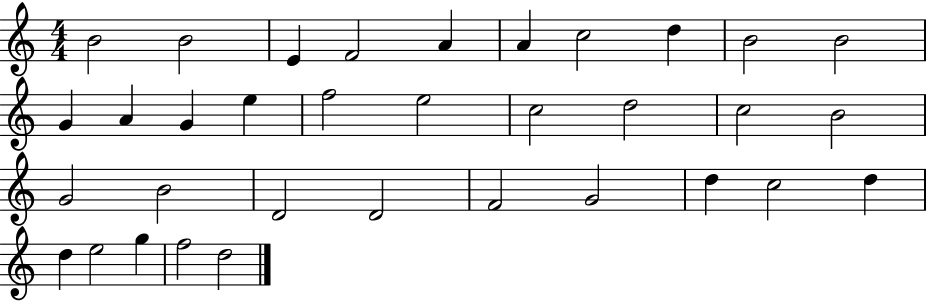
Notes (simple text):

B4/h B4/h E4/q F4/h A4/q A4/q C5/h D5/q B4/h B4/h G4/q A4/q G4/q E5/q F5/h E5/h C5/h D5/h C5/h B4/h G4/h B4/h D4/h D4/h F4/h G4/h D5/q C5/h D5/q D5/q E5/h G5/q F5/h D5/h